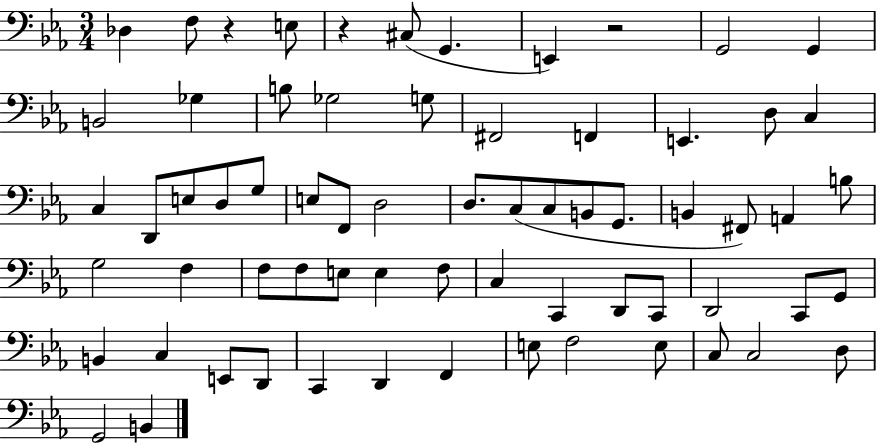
{
  \clef bass
  \numericTimeSignature
  \time 3/4
  \key ees \major
  des4 f8 r4 e8 | r4 cis8( g,4. | e,4) r2 | g,2 g,4 | \break b,2 ges4 | b8 ges2 g8 | fis,2 f,4 | e,4. d8 c4 | \break c4 d,8 e8 d8 g8 | e8 f,8 d2 | d8. c8( c8 b,8 g,8. | b,4 fis,8) a,4 b8 | \break g2 f4 | f8 f8 e8 e4 f8 | c4 c,4 d,8 c,8 | d,2 c,8 g,8 | \break b,4 c4 e,8 d,8 | c,4 d,4 f,4 | e8 f2 e8 | c8 c2 d8 | \break g,2 b,4 | \bar "|."
}